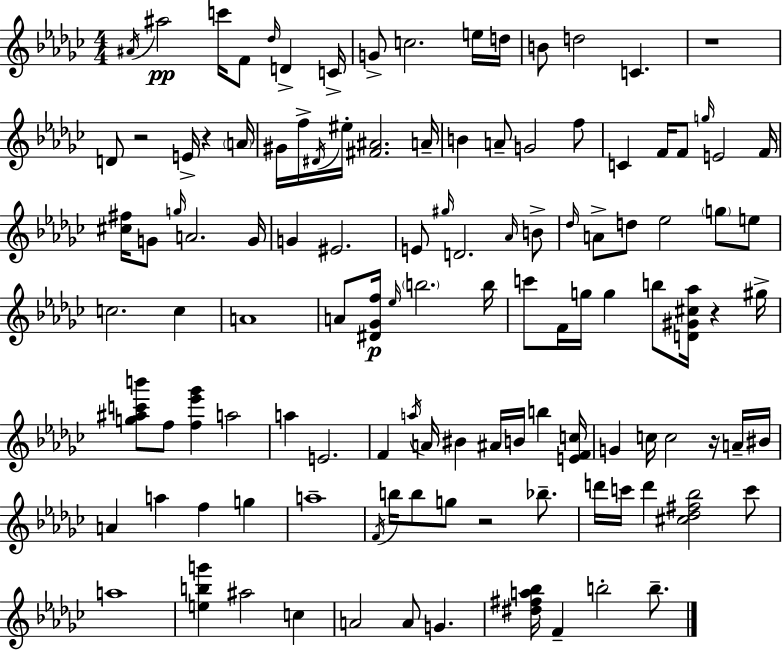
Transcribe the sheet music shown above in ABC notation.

X:1
T:
M:4/4
L:1/8
K:Ebm
{/^A/2} !pp!^a4 =c'/2 F {d/2} !accent!=D2 !accent!=C/2 | !accent!=G =c6 =e/2 =d/2 | =B =d4 =C3 | z8 |
=D z4 !accent!=E/2 z2 =A/2 | ^G/2 !accent!f/2 {/^D/2} .^e/2 [^F^A]6 !tenuto!=A/2 | =B2 !tenuto!=A =G4 f | =C2 F/2 F {=g/2} =E4 F/2 |
[^c^f]/2 =G {=g/2} =A6 =G/2 | =G2 ^E6 | =E {^g/2} =D6 {A/2} !accent!=B | {d/2} !accent!=A =d e4 =g =e |
=c6 =c2 | =A8 | =A !p![^DGf]/2 {e/2} =b6 =b/2 | =c' F/2 =g/2 =g2 =b [=D^G^ca]/2 z2 !accent!^g/2 |
[=g^a=c'=b'] f [fe'_g']2 =a4 | =a2 =E6 | F2 {/=a/2} =A/2 ^B2 ^A/2 =B/2 =b2 [=EF=c]/2 | =G2 =c/2 =c4 z/2 !tenuto!=A/2 ^B/2 |
=A2 =a2 f2 =g2 | !tenuto!=a8 | {/F/2} =b/2 =b =g z4 !tenuto!_b3/2 | =d'/2 =c'/2 =d'2 [^c_d^fb]4 =c' |
=a8 | [=e=b=g']2 ^a4 =c2 | =A4 =A =G3 | [^d^f=ab]/2 !tenuto!=F2 .=b4 !tenuto!=b3/2 |]